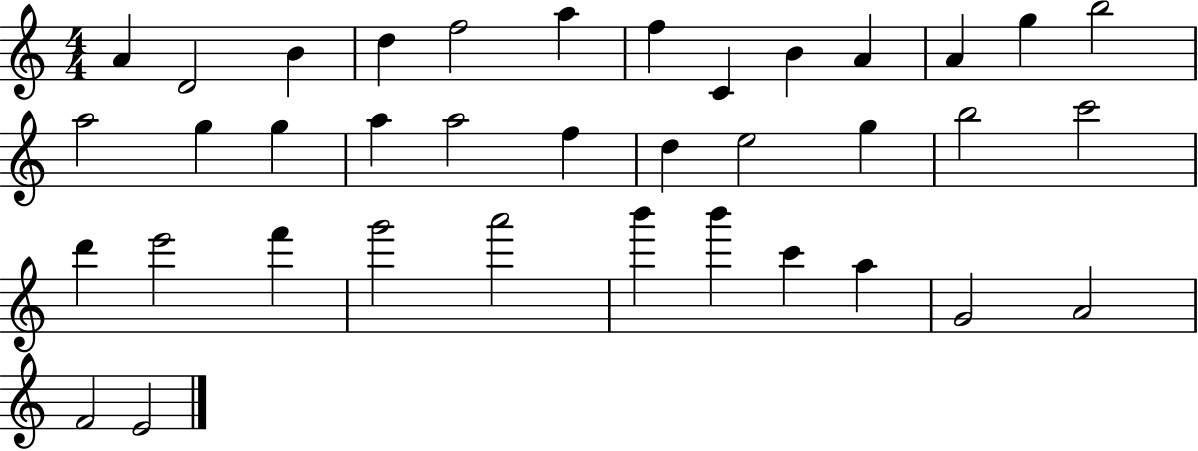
{
  \clef treble
  \numericTimeSignature
  \time 4/4
  \key c \major
  a'4 d'2 b'4 | d''4 f''2 a''4 | f''4 c'4 b'4 a'4 | a'4 g''4 b''2 | \break a''2 g''4 g''4 | a''4 a''2 f''4 | d''4 e''2 g''4 | b''2 c'''2 | \break d'''4 e'''2 f'''4 | g'''2 a'''2 | b'''4 b'''4 c'''4 a''4 | g'2 a'2 | \break f'2 e'2 | \bar "|."
}